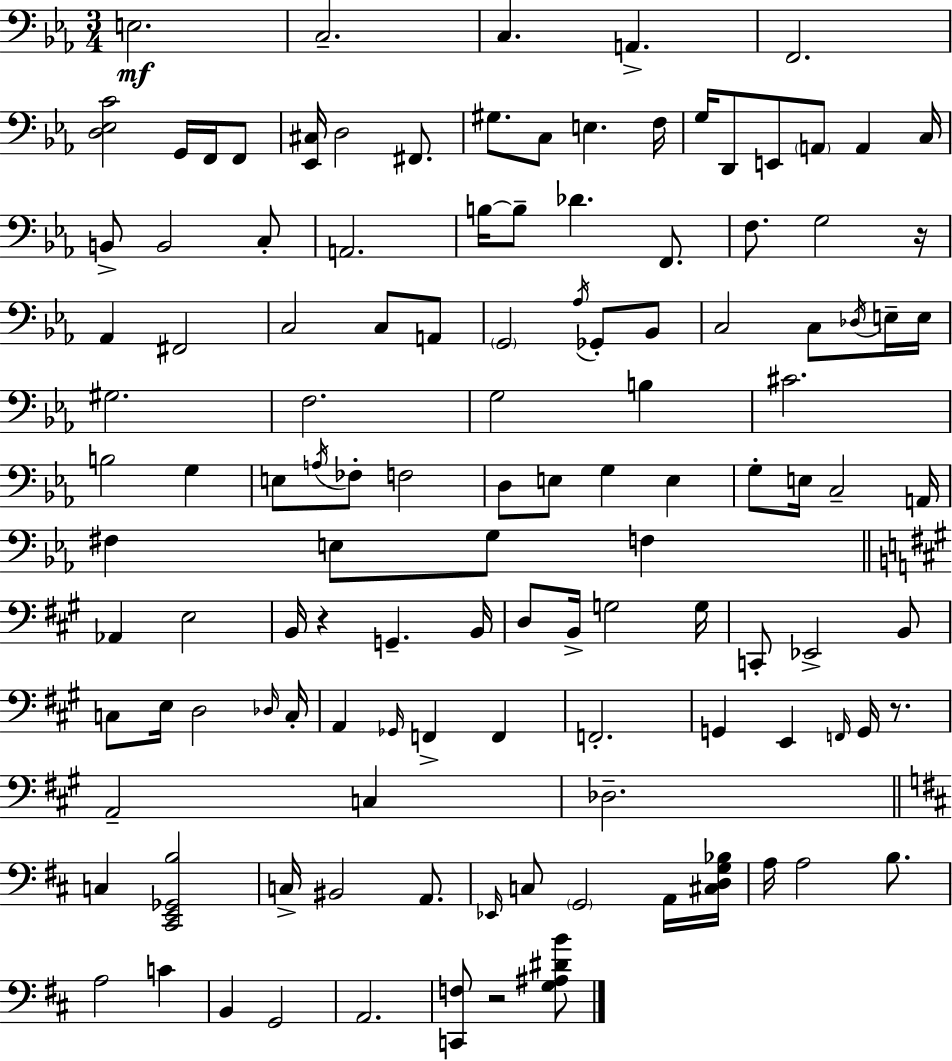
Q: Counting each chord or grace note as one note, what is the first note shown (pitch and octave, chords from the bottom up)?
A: E3